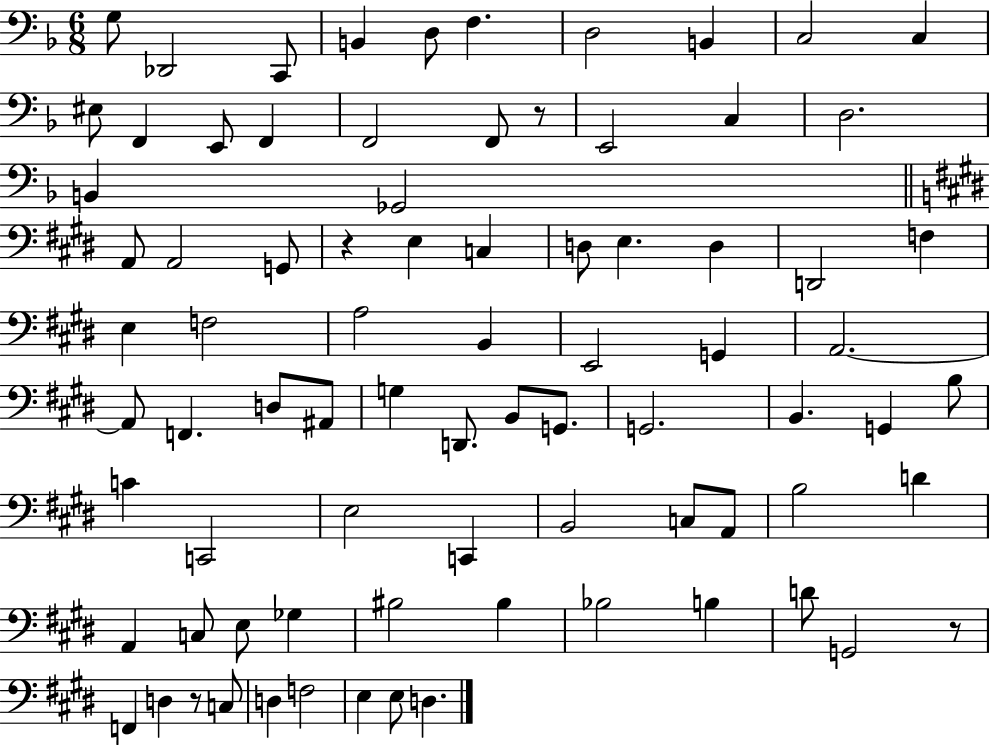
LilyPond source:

{
  \clef bass
  \numericTimeSignature
  \time 6/8
  \key f \major
  g8 des,2 c,8 | b,4 d8 f4. | d2 b,4 | c2 c4 | \break eis8 f,4 e,8 f,4 | f,2 f,8 r8 | e,2 c4 | d2. | \break b,4 ges,2 | \bar "||" \break \key e \major a,8 a,2 g,8 | r4 e4 c4 | d8 e4. d4 | d,2 f4 | \break e4 f2 | a2 b,4 | e,2 g,4 | a,2.~ | \break a,8 f,4. d8 ais,8 | g4 d,8. b,8 g,8. | g,2. | b,4. g,4 b8 | \break c'4 c,2 | e2 c,4 | b,2 c8 a,8 | b2 d'4 | \break a,4 c8 e8 ges4 | bis2 bis4 | bes2 b4 | d'8 g,2 r8 | \break f,4 d4 r8 c8 | d4 f2 | e4 e8 d4. | \bar "|."
}